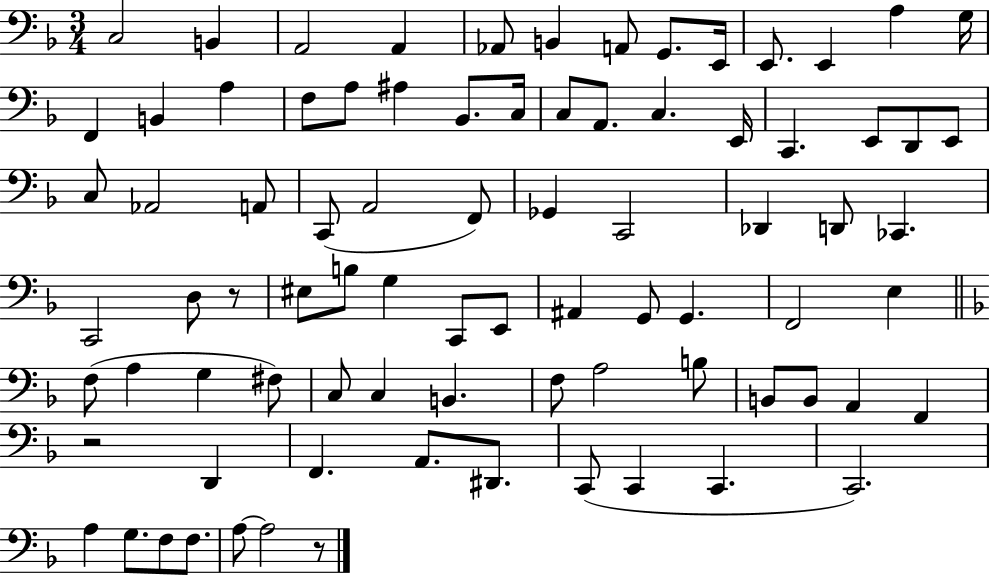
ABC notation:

X:1
T:
M:3/4
L:1/8
K:F clef=bass
C,4 =B,,2 | A,,4 A,,2 | _A,, =B,,2 =A,, G,,3/2 E,,/2 | E,,3/2 E,,2 A,2 G,/2 |
F,,2 =B,,2 A,2 | F, A, ^A,2 B,,3/2 C,/2 | C, A,,3/2 C,3 E,,/2 | C,,3 E,, D,, E,, |
C, _A,,4 =A,, | (C,, A,,4 F,,) | _G,,2 C,,4 | _D,,2 =D,, _C,,3 |
C,,4 D, z | ^E, =B, G,2 C,, =E,, | ^A,,2 G,, G,,3 | F,,4 E,2 ||
K:F clef=bass
(F, A,2 G,2 ^F,) | C, C,2 =B,,3 | F, A,4 =B, | =B,, =B,, A,,2 F,,2 |
z4 D,,2 | F,,3 A,,3/2 ^D,,3/2 | (C,, C,,2 C,,3 | C,,6) |
A,2 G,3/2 F, F,3/2 | A,- A,4 z |]